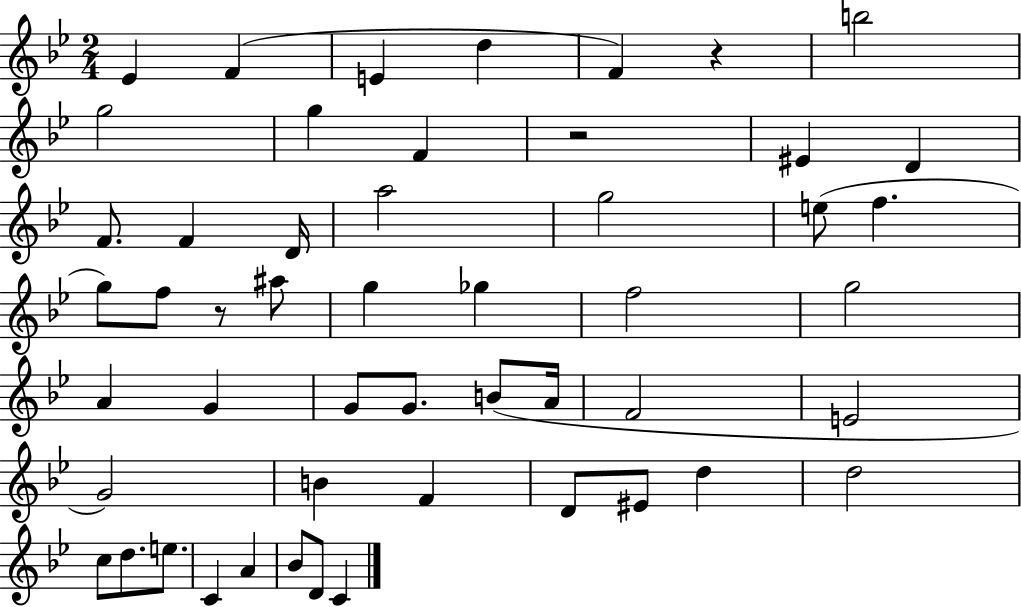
{
  \clef treble
  \numericTimeSignature
  \time 2/4
  \key bes \major
  ees'4 f'4( | e'4 d''4 | f'4) r4 | b''2 | \break g''2 | g''4 f'4 | r2 | eis'4 d'4 | \break f'8. f'4 d'16 | a''2 | g''2 | e''8( f''4. | \break g''8) f''8 r8 ais''8 | g''4 ges''4 | f''2 | g''2 | \break a'4 g'4 | g'8 g'8. b'8( a'16 | f'2 | e'2 | \break g'2) | b'4 f'4 | d'8 eis'8 d''4 | d''2 | \break c''8 d''8. e''8. | c'4 a'4 | bes'8 d'8 c'4 | \bar "|."
}